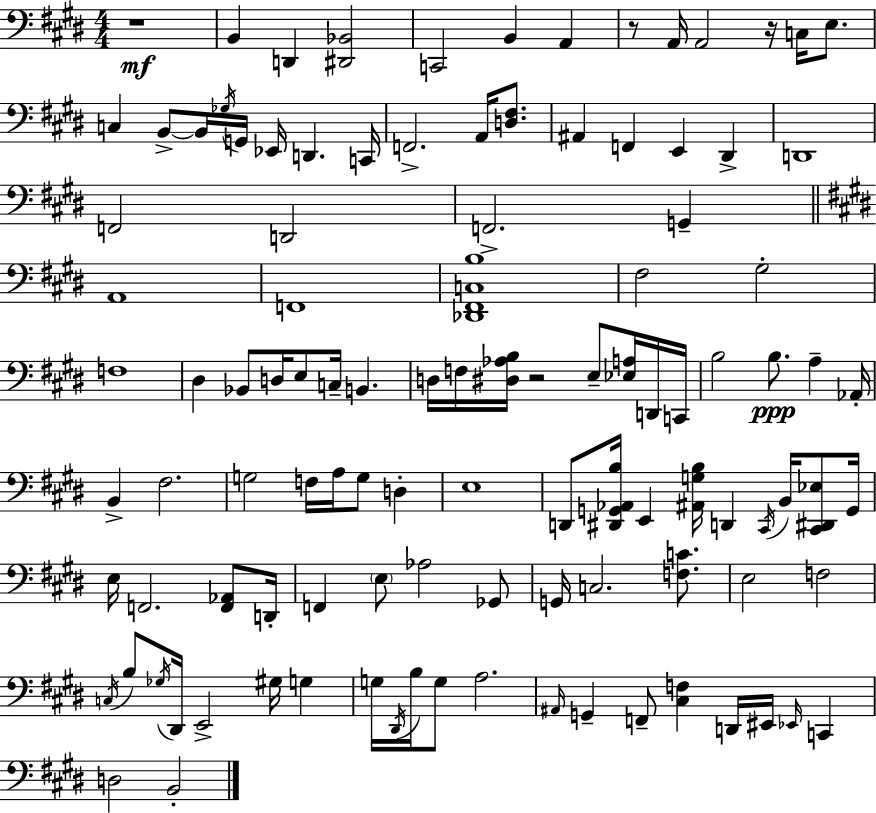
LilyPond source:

{
  \clef bass
  \numericTimeSignature
  \time 4/4
  \key e \major
  r1\mf | b,4 d,4 <dis, bes,>2 | c,2 b,4 a,4 | r8 a,16 a,2 r16 c16 e8. | \break c4 b,8->~ b,16 \acciaccatura { ges16 } g,16 ees,16 d,4. c,16 | f,2.-> a,16 <d fis>8. | ais,4 f,4 e,4 dis,4-> | d,1 | \break f,2 d,2 | f,2.-> g,4-- | \bar "||" \break \key e \major a,1 | f,1 | <des, fis, c b>1 | fis2 gis2-. | \break f1 | dis4 bes,8 d16 e8 c16-- b,4. | d16 f16 <dis aes b>16 r2 e8-- <ees a>16 d,16 c,16 | b2 b8.\ppp a4-- aes,16-. | \break b,4-> fis2. | g2 f16 a16 g8 d4-. | e1 | d,8 <dis, g, aes, b>16 e,4 <ais, g b>16 d,4 \acciaccatura { cis,16 } b,16 <cis, dis, ees>8 g,16 | \break e16 f,2. <f, aes,>8 d,16-. | f,4 \parenthesize e8 aes2 ges,8 | g,16 c2. <f c'>8. | e2 f2 | \break \acciaccatura { c16 } b8 \acciaccatura { ges16 } dis,16 e,2-> gis16 g4 | g16 \acciaccatura { dis,16 } b16 g8 a2. | \grace { ais,16 } g,4-- f,8-- <cis f>4 d,16 eis,16 \grace { ees,16 } c,4 | d2 b,2-. | \break \bar "|."
}